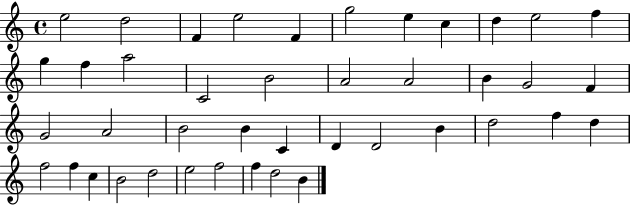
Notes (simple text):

E5/h D5/h F4/q E5/h F4/q G5/h E5/q C5/q D5/q E5/h F5/q G5/q F5/q A5/h C4/h B4/h A4/h A4/h B4/q G4/h F4/q G4/h A4/h B4/h B4/q C4/q D4/q D4/h B4/q D5/h F5/q D5/q F5/h F5/q C5/q B4/h D5/h E5/h F5/h F5/q D5/h B4/q